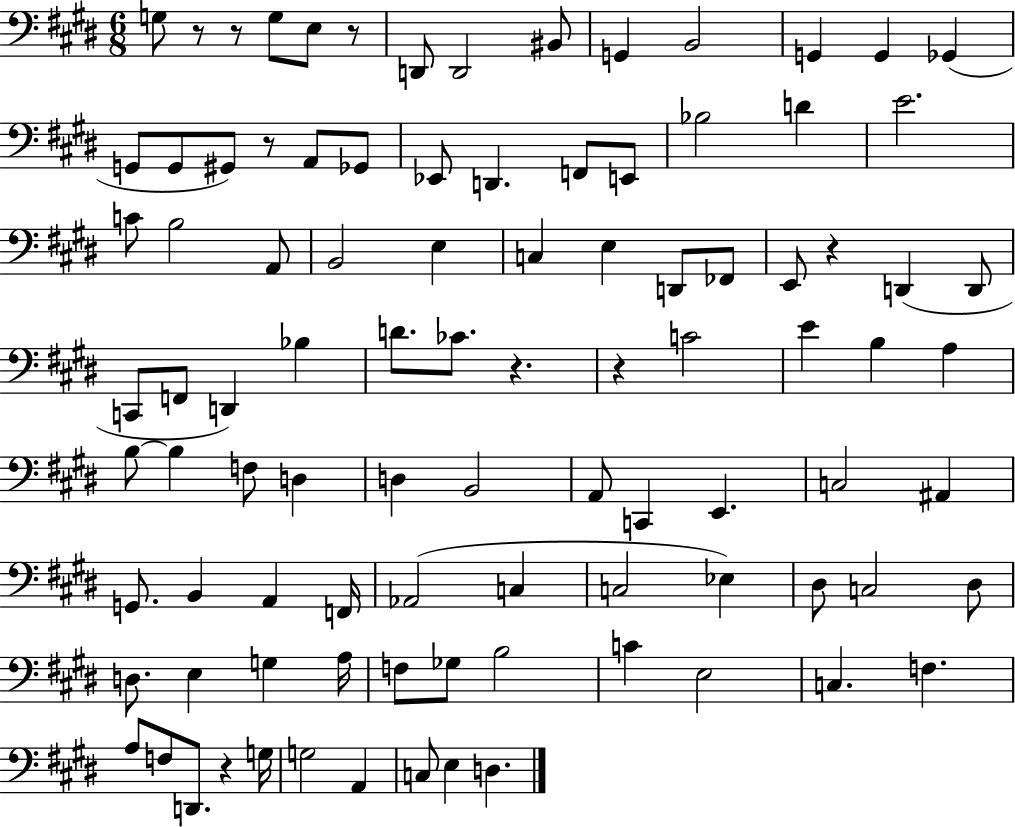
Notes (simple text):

G3/e R/e R/e G3/e E3/e R/e D2/e D2/h B#2/e G2/q B2/h G2/q G2/q Gb2/q G2/e G2/e G#2/e R/e A2/e Gb2/e Eb2/e D2/q. F2/e E2/e Bb3/h D4/q E4/h. C4/e B3/h A2/e B2/h E3/q C3/q E3/q D2/e Fb2/e E2/e R/q D2/q D2/e C2/e F2/e D2/q Bb3/q D4/e. Cb4/e. R/q. R/q C4/h E4/q B3/q A3/q B3/e B3/q F3/e D3/q D3/q B2/h A2/e C2/q E2/q. C3/h A#2/q G2/e. B2/q A2/q F2/s Ab2/h C3/q C3/h Eb3/q D#3/e C3/h D#3/e D3/e. E3/q G3/q A3/s F3/e Gb3/e B3/h C4/q E3/h C3/q. F3/q. A3/e F3/e D2/e. R/q G3/s G3/h A2/q C3/e E3/q D3/q.